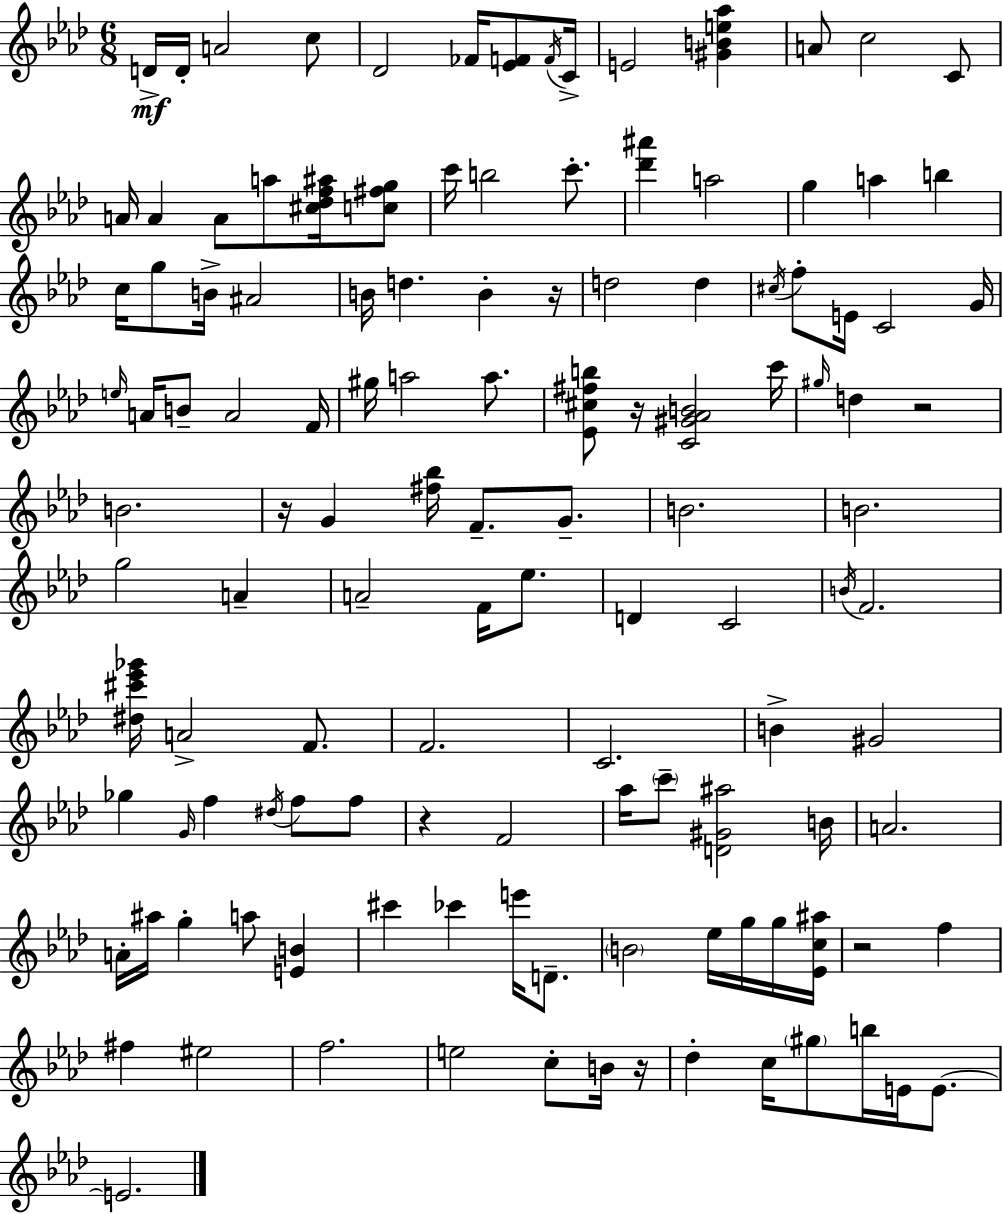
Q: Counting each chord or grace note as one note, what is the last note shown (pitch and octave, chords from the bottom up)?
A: E4